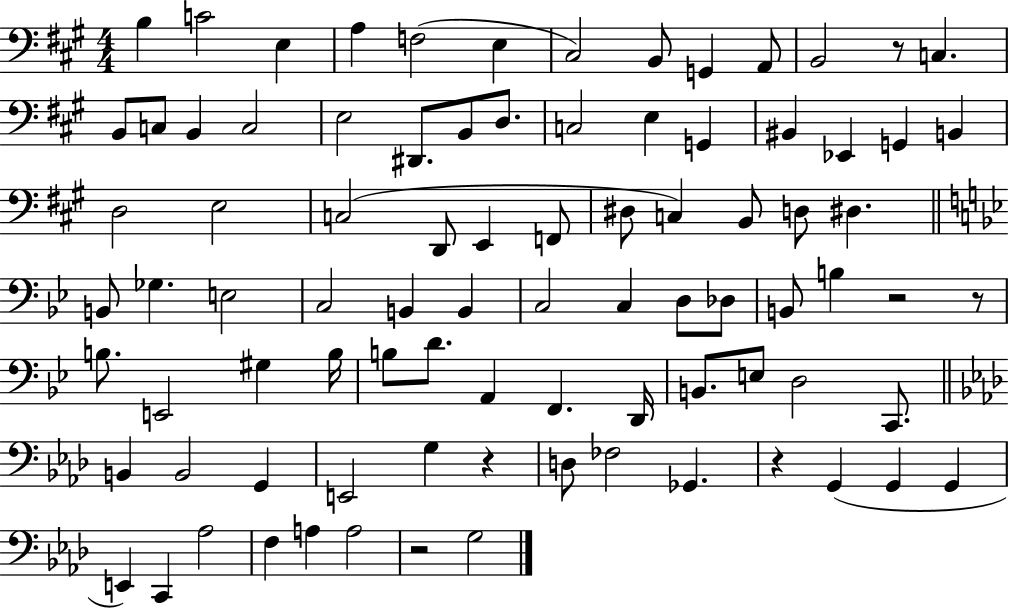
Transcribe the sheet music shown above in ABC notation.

X:1
T:
M:4/4
L:1/8
K:A clef=bass
B,2 =C4 E,2 | A,2 (=F,4 E,2 | C,4) B,, =G,,2 A,, | B,,4 z =C,3 |
B,, =C, B,,2 =C,4 | E,4 ^D,,3/2 B,, =D,3/2 | =C,4 E,2 =G,,2 | ^B,,2 _E,,2 =G,,2 =B,,2 |
D,4 E,4 | (=C,4 D,, E,,2 =F,, | ^D, =C,2) B,, =D, ^D,3 ||
K:Bb clef=bass
=B,, _G,3 =E,4 | C,4 =B,,2 =B,,2 | C,4 C,2 D, _D, | =B,, =B,2 z4 z |
=B,3/2 =E,,4 ^G,2 =B,/2 | =B, D3/2 A,,2 F,,3 D,,/2 | =B,,3/2 =E, D,4 C,,3/2 ||
K:Ab clef=bass
=B,,2 =B,,4 G,,2 | =E,,4 G,2 z2 | =D, _F,4 _G,,3 | z2 (G,,2 G,,2 G,,2 |
=E,,2) C,,2 A,4 | F,2 =A,2 =A,4 | z4 G,4 |]